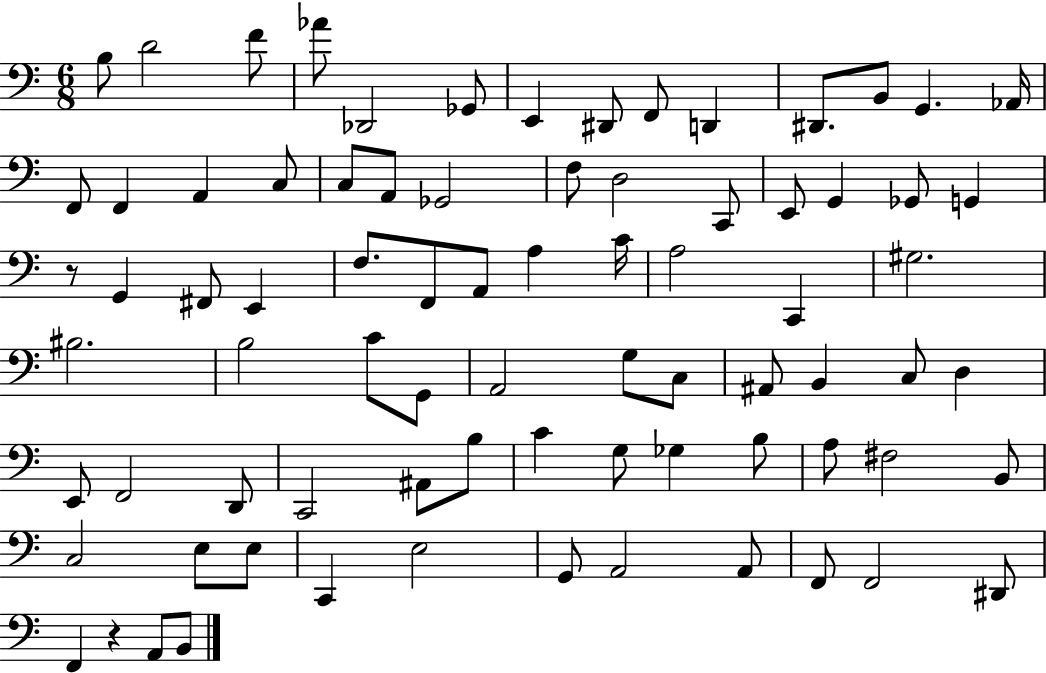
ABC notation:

X:1
T:
M:6/8
L:1/8
K:C clef=bass
B, D4 F | _A _D,,4 _G,, | E,,2 ^D,, F,, =D,,2 | ^D,,3/2 B,, G,,3 _A,,/2 |
F,, F,,2 A,,2 C, | C, A,, _G,,4 | F, D,4 C,, | E,, G,,2 _G,, =G,,2 |
z G,,2 ^F,, E,,2 | F,3/2 F,, A,, A,2 C/2 | A,4 C,,2 | ^G,6 |
^B,6 | B,4 C G,, | A,,4 G, C, | ^A,, B,,2 C, D,2 |
E,, F,,4 D,, | C,,4 ^A,, B, | C2 G, _G,2 B, | A, ^F,4 B,, |
C,4 E, E, | C,,2 E,4 | G,, A,,4 A,, | F,, F,,4 ^D,, |
F,,2 z2 A,, B,, |]